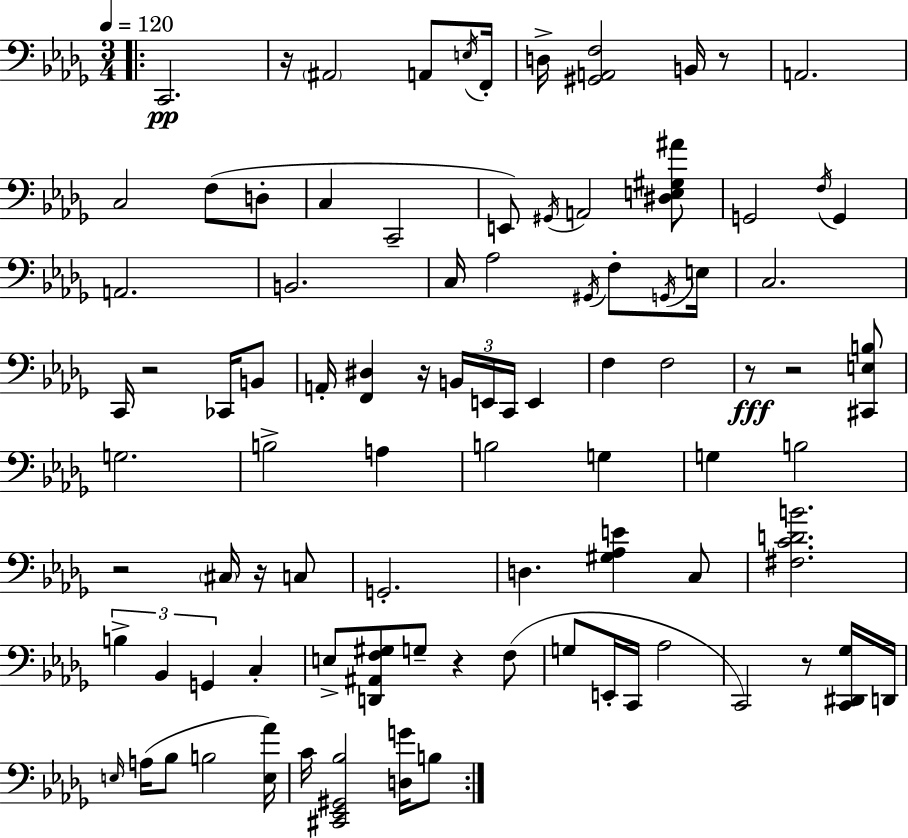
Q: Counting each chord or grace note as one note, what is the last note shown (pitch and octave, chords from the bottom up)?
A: B3